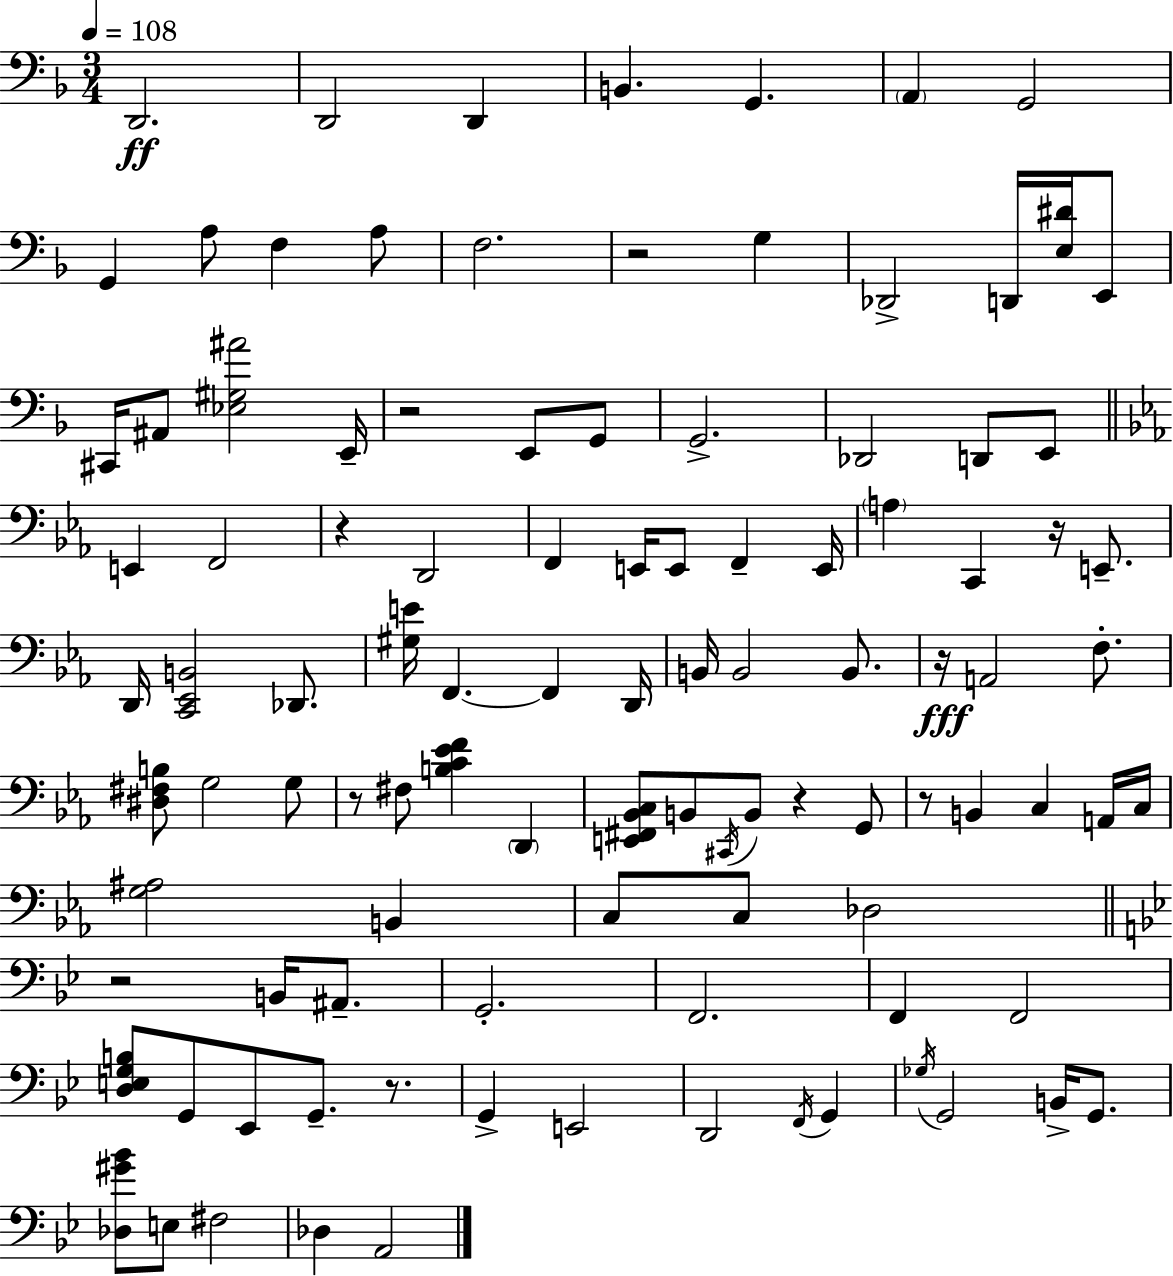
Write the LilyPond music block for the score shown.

{
  \clef bass
  \numericTimeSignature
  \time 3/4
  \key d \minor
  \tempo 4 = 108
  d,2.\ff | d,2 d,4 | b,4. g,4. | \parenthesize a,4 g,2 | \break g,4 a8 f4 a8 | f2. | r2 g4 | des,2-> d,16 <e dis'>16 e,8 | \break cis,16 ais,8 <ees gis ais'>2 e,16-- | r2 e,8 g,8 | g,2.-> | des,2 d,8 e,8 | \break \bar "||" \break \key c \minor e,4 f,2 | r4 d,2 | f,4 e,16 e,8 f,4-- e,16 | \parenthesize a4 c,4 r16 e,8.-- | \break d,16 <c, ees, b,>2 des,8. | <gis e'>16 f,4.~ f,4 d,16 | b,16 b,2 b,8. | r16\fff a,2 f8.-. | \break <dis fis b>8 g2 g8 | r8 fis8 <b c' ees' f'>4 \parenthesize d,4 | <e, fis, bes, c>8 b,8 \acciaccatura { cis,16 } b,8 r4 g,8 | r8 b,4 c4 a,16 c16 | \break <g ais>2 b,4 | c8 c8 des2 | \bar "||" \break \key g \minor r2 b,16 ais,8.-- | g,2.-. | f,2. | f,4 f,2 | \break <d e g b>8 g,8 ees,8 g,8.-- r8. | g,4-> e,2 | d,2 \acciaccatura { f,16 } g,4 | \acciaccatura { ges16 } g,2 b,16-> g,8. | \break <des gis' bes'>8 e8 fis2 | des4 a,2 | \bar "|."
}